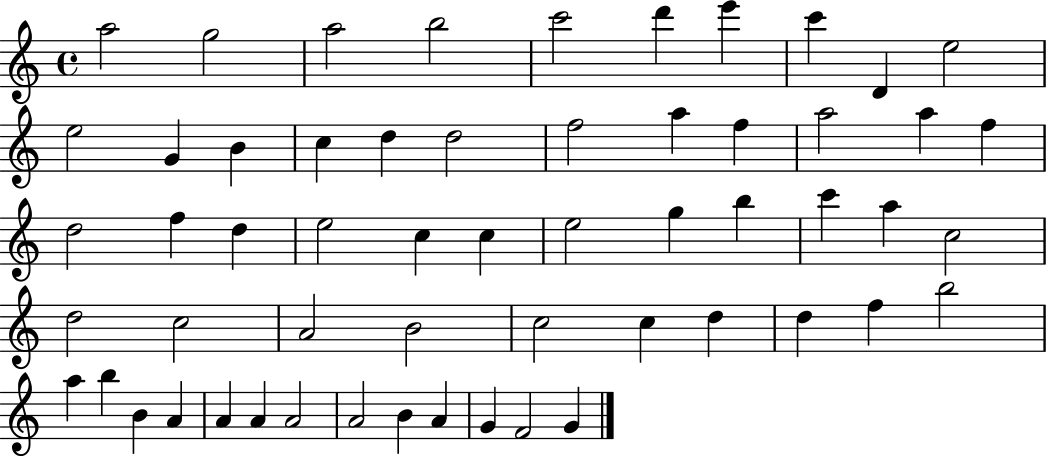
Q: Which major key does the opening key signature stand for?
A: C major